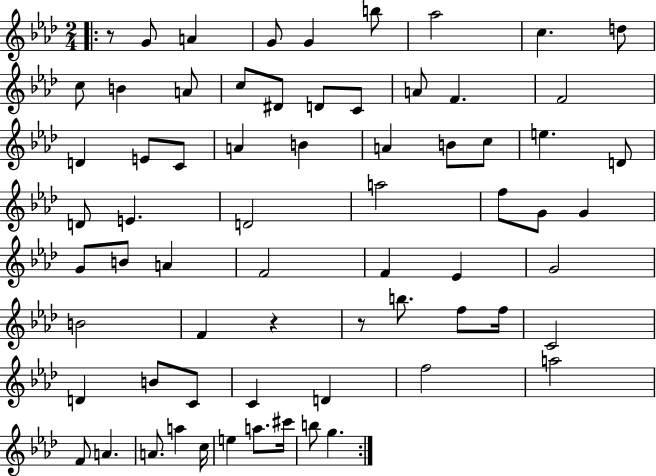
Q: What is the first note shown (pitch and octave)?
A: G4